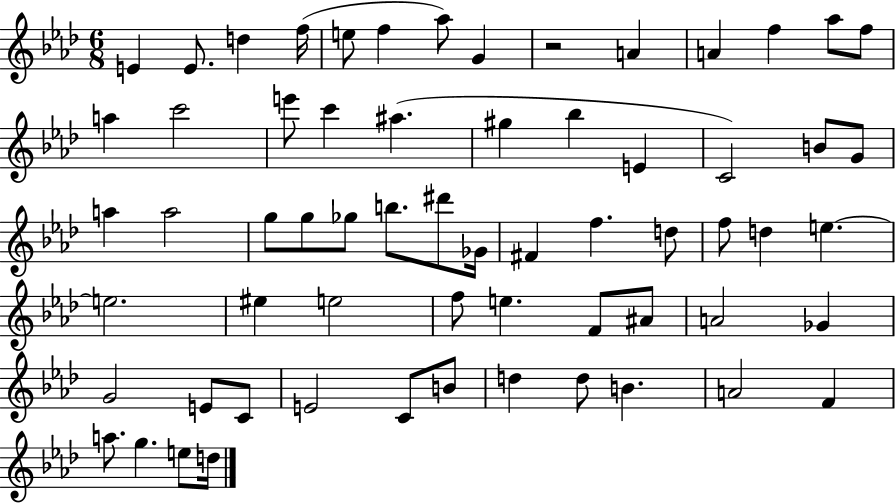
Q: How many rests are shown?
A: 1